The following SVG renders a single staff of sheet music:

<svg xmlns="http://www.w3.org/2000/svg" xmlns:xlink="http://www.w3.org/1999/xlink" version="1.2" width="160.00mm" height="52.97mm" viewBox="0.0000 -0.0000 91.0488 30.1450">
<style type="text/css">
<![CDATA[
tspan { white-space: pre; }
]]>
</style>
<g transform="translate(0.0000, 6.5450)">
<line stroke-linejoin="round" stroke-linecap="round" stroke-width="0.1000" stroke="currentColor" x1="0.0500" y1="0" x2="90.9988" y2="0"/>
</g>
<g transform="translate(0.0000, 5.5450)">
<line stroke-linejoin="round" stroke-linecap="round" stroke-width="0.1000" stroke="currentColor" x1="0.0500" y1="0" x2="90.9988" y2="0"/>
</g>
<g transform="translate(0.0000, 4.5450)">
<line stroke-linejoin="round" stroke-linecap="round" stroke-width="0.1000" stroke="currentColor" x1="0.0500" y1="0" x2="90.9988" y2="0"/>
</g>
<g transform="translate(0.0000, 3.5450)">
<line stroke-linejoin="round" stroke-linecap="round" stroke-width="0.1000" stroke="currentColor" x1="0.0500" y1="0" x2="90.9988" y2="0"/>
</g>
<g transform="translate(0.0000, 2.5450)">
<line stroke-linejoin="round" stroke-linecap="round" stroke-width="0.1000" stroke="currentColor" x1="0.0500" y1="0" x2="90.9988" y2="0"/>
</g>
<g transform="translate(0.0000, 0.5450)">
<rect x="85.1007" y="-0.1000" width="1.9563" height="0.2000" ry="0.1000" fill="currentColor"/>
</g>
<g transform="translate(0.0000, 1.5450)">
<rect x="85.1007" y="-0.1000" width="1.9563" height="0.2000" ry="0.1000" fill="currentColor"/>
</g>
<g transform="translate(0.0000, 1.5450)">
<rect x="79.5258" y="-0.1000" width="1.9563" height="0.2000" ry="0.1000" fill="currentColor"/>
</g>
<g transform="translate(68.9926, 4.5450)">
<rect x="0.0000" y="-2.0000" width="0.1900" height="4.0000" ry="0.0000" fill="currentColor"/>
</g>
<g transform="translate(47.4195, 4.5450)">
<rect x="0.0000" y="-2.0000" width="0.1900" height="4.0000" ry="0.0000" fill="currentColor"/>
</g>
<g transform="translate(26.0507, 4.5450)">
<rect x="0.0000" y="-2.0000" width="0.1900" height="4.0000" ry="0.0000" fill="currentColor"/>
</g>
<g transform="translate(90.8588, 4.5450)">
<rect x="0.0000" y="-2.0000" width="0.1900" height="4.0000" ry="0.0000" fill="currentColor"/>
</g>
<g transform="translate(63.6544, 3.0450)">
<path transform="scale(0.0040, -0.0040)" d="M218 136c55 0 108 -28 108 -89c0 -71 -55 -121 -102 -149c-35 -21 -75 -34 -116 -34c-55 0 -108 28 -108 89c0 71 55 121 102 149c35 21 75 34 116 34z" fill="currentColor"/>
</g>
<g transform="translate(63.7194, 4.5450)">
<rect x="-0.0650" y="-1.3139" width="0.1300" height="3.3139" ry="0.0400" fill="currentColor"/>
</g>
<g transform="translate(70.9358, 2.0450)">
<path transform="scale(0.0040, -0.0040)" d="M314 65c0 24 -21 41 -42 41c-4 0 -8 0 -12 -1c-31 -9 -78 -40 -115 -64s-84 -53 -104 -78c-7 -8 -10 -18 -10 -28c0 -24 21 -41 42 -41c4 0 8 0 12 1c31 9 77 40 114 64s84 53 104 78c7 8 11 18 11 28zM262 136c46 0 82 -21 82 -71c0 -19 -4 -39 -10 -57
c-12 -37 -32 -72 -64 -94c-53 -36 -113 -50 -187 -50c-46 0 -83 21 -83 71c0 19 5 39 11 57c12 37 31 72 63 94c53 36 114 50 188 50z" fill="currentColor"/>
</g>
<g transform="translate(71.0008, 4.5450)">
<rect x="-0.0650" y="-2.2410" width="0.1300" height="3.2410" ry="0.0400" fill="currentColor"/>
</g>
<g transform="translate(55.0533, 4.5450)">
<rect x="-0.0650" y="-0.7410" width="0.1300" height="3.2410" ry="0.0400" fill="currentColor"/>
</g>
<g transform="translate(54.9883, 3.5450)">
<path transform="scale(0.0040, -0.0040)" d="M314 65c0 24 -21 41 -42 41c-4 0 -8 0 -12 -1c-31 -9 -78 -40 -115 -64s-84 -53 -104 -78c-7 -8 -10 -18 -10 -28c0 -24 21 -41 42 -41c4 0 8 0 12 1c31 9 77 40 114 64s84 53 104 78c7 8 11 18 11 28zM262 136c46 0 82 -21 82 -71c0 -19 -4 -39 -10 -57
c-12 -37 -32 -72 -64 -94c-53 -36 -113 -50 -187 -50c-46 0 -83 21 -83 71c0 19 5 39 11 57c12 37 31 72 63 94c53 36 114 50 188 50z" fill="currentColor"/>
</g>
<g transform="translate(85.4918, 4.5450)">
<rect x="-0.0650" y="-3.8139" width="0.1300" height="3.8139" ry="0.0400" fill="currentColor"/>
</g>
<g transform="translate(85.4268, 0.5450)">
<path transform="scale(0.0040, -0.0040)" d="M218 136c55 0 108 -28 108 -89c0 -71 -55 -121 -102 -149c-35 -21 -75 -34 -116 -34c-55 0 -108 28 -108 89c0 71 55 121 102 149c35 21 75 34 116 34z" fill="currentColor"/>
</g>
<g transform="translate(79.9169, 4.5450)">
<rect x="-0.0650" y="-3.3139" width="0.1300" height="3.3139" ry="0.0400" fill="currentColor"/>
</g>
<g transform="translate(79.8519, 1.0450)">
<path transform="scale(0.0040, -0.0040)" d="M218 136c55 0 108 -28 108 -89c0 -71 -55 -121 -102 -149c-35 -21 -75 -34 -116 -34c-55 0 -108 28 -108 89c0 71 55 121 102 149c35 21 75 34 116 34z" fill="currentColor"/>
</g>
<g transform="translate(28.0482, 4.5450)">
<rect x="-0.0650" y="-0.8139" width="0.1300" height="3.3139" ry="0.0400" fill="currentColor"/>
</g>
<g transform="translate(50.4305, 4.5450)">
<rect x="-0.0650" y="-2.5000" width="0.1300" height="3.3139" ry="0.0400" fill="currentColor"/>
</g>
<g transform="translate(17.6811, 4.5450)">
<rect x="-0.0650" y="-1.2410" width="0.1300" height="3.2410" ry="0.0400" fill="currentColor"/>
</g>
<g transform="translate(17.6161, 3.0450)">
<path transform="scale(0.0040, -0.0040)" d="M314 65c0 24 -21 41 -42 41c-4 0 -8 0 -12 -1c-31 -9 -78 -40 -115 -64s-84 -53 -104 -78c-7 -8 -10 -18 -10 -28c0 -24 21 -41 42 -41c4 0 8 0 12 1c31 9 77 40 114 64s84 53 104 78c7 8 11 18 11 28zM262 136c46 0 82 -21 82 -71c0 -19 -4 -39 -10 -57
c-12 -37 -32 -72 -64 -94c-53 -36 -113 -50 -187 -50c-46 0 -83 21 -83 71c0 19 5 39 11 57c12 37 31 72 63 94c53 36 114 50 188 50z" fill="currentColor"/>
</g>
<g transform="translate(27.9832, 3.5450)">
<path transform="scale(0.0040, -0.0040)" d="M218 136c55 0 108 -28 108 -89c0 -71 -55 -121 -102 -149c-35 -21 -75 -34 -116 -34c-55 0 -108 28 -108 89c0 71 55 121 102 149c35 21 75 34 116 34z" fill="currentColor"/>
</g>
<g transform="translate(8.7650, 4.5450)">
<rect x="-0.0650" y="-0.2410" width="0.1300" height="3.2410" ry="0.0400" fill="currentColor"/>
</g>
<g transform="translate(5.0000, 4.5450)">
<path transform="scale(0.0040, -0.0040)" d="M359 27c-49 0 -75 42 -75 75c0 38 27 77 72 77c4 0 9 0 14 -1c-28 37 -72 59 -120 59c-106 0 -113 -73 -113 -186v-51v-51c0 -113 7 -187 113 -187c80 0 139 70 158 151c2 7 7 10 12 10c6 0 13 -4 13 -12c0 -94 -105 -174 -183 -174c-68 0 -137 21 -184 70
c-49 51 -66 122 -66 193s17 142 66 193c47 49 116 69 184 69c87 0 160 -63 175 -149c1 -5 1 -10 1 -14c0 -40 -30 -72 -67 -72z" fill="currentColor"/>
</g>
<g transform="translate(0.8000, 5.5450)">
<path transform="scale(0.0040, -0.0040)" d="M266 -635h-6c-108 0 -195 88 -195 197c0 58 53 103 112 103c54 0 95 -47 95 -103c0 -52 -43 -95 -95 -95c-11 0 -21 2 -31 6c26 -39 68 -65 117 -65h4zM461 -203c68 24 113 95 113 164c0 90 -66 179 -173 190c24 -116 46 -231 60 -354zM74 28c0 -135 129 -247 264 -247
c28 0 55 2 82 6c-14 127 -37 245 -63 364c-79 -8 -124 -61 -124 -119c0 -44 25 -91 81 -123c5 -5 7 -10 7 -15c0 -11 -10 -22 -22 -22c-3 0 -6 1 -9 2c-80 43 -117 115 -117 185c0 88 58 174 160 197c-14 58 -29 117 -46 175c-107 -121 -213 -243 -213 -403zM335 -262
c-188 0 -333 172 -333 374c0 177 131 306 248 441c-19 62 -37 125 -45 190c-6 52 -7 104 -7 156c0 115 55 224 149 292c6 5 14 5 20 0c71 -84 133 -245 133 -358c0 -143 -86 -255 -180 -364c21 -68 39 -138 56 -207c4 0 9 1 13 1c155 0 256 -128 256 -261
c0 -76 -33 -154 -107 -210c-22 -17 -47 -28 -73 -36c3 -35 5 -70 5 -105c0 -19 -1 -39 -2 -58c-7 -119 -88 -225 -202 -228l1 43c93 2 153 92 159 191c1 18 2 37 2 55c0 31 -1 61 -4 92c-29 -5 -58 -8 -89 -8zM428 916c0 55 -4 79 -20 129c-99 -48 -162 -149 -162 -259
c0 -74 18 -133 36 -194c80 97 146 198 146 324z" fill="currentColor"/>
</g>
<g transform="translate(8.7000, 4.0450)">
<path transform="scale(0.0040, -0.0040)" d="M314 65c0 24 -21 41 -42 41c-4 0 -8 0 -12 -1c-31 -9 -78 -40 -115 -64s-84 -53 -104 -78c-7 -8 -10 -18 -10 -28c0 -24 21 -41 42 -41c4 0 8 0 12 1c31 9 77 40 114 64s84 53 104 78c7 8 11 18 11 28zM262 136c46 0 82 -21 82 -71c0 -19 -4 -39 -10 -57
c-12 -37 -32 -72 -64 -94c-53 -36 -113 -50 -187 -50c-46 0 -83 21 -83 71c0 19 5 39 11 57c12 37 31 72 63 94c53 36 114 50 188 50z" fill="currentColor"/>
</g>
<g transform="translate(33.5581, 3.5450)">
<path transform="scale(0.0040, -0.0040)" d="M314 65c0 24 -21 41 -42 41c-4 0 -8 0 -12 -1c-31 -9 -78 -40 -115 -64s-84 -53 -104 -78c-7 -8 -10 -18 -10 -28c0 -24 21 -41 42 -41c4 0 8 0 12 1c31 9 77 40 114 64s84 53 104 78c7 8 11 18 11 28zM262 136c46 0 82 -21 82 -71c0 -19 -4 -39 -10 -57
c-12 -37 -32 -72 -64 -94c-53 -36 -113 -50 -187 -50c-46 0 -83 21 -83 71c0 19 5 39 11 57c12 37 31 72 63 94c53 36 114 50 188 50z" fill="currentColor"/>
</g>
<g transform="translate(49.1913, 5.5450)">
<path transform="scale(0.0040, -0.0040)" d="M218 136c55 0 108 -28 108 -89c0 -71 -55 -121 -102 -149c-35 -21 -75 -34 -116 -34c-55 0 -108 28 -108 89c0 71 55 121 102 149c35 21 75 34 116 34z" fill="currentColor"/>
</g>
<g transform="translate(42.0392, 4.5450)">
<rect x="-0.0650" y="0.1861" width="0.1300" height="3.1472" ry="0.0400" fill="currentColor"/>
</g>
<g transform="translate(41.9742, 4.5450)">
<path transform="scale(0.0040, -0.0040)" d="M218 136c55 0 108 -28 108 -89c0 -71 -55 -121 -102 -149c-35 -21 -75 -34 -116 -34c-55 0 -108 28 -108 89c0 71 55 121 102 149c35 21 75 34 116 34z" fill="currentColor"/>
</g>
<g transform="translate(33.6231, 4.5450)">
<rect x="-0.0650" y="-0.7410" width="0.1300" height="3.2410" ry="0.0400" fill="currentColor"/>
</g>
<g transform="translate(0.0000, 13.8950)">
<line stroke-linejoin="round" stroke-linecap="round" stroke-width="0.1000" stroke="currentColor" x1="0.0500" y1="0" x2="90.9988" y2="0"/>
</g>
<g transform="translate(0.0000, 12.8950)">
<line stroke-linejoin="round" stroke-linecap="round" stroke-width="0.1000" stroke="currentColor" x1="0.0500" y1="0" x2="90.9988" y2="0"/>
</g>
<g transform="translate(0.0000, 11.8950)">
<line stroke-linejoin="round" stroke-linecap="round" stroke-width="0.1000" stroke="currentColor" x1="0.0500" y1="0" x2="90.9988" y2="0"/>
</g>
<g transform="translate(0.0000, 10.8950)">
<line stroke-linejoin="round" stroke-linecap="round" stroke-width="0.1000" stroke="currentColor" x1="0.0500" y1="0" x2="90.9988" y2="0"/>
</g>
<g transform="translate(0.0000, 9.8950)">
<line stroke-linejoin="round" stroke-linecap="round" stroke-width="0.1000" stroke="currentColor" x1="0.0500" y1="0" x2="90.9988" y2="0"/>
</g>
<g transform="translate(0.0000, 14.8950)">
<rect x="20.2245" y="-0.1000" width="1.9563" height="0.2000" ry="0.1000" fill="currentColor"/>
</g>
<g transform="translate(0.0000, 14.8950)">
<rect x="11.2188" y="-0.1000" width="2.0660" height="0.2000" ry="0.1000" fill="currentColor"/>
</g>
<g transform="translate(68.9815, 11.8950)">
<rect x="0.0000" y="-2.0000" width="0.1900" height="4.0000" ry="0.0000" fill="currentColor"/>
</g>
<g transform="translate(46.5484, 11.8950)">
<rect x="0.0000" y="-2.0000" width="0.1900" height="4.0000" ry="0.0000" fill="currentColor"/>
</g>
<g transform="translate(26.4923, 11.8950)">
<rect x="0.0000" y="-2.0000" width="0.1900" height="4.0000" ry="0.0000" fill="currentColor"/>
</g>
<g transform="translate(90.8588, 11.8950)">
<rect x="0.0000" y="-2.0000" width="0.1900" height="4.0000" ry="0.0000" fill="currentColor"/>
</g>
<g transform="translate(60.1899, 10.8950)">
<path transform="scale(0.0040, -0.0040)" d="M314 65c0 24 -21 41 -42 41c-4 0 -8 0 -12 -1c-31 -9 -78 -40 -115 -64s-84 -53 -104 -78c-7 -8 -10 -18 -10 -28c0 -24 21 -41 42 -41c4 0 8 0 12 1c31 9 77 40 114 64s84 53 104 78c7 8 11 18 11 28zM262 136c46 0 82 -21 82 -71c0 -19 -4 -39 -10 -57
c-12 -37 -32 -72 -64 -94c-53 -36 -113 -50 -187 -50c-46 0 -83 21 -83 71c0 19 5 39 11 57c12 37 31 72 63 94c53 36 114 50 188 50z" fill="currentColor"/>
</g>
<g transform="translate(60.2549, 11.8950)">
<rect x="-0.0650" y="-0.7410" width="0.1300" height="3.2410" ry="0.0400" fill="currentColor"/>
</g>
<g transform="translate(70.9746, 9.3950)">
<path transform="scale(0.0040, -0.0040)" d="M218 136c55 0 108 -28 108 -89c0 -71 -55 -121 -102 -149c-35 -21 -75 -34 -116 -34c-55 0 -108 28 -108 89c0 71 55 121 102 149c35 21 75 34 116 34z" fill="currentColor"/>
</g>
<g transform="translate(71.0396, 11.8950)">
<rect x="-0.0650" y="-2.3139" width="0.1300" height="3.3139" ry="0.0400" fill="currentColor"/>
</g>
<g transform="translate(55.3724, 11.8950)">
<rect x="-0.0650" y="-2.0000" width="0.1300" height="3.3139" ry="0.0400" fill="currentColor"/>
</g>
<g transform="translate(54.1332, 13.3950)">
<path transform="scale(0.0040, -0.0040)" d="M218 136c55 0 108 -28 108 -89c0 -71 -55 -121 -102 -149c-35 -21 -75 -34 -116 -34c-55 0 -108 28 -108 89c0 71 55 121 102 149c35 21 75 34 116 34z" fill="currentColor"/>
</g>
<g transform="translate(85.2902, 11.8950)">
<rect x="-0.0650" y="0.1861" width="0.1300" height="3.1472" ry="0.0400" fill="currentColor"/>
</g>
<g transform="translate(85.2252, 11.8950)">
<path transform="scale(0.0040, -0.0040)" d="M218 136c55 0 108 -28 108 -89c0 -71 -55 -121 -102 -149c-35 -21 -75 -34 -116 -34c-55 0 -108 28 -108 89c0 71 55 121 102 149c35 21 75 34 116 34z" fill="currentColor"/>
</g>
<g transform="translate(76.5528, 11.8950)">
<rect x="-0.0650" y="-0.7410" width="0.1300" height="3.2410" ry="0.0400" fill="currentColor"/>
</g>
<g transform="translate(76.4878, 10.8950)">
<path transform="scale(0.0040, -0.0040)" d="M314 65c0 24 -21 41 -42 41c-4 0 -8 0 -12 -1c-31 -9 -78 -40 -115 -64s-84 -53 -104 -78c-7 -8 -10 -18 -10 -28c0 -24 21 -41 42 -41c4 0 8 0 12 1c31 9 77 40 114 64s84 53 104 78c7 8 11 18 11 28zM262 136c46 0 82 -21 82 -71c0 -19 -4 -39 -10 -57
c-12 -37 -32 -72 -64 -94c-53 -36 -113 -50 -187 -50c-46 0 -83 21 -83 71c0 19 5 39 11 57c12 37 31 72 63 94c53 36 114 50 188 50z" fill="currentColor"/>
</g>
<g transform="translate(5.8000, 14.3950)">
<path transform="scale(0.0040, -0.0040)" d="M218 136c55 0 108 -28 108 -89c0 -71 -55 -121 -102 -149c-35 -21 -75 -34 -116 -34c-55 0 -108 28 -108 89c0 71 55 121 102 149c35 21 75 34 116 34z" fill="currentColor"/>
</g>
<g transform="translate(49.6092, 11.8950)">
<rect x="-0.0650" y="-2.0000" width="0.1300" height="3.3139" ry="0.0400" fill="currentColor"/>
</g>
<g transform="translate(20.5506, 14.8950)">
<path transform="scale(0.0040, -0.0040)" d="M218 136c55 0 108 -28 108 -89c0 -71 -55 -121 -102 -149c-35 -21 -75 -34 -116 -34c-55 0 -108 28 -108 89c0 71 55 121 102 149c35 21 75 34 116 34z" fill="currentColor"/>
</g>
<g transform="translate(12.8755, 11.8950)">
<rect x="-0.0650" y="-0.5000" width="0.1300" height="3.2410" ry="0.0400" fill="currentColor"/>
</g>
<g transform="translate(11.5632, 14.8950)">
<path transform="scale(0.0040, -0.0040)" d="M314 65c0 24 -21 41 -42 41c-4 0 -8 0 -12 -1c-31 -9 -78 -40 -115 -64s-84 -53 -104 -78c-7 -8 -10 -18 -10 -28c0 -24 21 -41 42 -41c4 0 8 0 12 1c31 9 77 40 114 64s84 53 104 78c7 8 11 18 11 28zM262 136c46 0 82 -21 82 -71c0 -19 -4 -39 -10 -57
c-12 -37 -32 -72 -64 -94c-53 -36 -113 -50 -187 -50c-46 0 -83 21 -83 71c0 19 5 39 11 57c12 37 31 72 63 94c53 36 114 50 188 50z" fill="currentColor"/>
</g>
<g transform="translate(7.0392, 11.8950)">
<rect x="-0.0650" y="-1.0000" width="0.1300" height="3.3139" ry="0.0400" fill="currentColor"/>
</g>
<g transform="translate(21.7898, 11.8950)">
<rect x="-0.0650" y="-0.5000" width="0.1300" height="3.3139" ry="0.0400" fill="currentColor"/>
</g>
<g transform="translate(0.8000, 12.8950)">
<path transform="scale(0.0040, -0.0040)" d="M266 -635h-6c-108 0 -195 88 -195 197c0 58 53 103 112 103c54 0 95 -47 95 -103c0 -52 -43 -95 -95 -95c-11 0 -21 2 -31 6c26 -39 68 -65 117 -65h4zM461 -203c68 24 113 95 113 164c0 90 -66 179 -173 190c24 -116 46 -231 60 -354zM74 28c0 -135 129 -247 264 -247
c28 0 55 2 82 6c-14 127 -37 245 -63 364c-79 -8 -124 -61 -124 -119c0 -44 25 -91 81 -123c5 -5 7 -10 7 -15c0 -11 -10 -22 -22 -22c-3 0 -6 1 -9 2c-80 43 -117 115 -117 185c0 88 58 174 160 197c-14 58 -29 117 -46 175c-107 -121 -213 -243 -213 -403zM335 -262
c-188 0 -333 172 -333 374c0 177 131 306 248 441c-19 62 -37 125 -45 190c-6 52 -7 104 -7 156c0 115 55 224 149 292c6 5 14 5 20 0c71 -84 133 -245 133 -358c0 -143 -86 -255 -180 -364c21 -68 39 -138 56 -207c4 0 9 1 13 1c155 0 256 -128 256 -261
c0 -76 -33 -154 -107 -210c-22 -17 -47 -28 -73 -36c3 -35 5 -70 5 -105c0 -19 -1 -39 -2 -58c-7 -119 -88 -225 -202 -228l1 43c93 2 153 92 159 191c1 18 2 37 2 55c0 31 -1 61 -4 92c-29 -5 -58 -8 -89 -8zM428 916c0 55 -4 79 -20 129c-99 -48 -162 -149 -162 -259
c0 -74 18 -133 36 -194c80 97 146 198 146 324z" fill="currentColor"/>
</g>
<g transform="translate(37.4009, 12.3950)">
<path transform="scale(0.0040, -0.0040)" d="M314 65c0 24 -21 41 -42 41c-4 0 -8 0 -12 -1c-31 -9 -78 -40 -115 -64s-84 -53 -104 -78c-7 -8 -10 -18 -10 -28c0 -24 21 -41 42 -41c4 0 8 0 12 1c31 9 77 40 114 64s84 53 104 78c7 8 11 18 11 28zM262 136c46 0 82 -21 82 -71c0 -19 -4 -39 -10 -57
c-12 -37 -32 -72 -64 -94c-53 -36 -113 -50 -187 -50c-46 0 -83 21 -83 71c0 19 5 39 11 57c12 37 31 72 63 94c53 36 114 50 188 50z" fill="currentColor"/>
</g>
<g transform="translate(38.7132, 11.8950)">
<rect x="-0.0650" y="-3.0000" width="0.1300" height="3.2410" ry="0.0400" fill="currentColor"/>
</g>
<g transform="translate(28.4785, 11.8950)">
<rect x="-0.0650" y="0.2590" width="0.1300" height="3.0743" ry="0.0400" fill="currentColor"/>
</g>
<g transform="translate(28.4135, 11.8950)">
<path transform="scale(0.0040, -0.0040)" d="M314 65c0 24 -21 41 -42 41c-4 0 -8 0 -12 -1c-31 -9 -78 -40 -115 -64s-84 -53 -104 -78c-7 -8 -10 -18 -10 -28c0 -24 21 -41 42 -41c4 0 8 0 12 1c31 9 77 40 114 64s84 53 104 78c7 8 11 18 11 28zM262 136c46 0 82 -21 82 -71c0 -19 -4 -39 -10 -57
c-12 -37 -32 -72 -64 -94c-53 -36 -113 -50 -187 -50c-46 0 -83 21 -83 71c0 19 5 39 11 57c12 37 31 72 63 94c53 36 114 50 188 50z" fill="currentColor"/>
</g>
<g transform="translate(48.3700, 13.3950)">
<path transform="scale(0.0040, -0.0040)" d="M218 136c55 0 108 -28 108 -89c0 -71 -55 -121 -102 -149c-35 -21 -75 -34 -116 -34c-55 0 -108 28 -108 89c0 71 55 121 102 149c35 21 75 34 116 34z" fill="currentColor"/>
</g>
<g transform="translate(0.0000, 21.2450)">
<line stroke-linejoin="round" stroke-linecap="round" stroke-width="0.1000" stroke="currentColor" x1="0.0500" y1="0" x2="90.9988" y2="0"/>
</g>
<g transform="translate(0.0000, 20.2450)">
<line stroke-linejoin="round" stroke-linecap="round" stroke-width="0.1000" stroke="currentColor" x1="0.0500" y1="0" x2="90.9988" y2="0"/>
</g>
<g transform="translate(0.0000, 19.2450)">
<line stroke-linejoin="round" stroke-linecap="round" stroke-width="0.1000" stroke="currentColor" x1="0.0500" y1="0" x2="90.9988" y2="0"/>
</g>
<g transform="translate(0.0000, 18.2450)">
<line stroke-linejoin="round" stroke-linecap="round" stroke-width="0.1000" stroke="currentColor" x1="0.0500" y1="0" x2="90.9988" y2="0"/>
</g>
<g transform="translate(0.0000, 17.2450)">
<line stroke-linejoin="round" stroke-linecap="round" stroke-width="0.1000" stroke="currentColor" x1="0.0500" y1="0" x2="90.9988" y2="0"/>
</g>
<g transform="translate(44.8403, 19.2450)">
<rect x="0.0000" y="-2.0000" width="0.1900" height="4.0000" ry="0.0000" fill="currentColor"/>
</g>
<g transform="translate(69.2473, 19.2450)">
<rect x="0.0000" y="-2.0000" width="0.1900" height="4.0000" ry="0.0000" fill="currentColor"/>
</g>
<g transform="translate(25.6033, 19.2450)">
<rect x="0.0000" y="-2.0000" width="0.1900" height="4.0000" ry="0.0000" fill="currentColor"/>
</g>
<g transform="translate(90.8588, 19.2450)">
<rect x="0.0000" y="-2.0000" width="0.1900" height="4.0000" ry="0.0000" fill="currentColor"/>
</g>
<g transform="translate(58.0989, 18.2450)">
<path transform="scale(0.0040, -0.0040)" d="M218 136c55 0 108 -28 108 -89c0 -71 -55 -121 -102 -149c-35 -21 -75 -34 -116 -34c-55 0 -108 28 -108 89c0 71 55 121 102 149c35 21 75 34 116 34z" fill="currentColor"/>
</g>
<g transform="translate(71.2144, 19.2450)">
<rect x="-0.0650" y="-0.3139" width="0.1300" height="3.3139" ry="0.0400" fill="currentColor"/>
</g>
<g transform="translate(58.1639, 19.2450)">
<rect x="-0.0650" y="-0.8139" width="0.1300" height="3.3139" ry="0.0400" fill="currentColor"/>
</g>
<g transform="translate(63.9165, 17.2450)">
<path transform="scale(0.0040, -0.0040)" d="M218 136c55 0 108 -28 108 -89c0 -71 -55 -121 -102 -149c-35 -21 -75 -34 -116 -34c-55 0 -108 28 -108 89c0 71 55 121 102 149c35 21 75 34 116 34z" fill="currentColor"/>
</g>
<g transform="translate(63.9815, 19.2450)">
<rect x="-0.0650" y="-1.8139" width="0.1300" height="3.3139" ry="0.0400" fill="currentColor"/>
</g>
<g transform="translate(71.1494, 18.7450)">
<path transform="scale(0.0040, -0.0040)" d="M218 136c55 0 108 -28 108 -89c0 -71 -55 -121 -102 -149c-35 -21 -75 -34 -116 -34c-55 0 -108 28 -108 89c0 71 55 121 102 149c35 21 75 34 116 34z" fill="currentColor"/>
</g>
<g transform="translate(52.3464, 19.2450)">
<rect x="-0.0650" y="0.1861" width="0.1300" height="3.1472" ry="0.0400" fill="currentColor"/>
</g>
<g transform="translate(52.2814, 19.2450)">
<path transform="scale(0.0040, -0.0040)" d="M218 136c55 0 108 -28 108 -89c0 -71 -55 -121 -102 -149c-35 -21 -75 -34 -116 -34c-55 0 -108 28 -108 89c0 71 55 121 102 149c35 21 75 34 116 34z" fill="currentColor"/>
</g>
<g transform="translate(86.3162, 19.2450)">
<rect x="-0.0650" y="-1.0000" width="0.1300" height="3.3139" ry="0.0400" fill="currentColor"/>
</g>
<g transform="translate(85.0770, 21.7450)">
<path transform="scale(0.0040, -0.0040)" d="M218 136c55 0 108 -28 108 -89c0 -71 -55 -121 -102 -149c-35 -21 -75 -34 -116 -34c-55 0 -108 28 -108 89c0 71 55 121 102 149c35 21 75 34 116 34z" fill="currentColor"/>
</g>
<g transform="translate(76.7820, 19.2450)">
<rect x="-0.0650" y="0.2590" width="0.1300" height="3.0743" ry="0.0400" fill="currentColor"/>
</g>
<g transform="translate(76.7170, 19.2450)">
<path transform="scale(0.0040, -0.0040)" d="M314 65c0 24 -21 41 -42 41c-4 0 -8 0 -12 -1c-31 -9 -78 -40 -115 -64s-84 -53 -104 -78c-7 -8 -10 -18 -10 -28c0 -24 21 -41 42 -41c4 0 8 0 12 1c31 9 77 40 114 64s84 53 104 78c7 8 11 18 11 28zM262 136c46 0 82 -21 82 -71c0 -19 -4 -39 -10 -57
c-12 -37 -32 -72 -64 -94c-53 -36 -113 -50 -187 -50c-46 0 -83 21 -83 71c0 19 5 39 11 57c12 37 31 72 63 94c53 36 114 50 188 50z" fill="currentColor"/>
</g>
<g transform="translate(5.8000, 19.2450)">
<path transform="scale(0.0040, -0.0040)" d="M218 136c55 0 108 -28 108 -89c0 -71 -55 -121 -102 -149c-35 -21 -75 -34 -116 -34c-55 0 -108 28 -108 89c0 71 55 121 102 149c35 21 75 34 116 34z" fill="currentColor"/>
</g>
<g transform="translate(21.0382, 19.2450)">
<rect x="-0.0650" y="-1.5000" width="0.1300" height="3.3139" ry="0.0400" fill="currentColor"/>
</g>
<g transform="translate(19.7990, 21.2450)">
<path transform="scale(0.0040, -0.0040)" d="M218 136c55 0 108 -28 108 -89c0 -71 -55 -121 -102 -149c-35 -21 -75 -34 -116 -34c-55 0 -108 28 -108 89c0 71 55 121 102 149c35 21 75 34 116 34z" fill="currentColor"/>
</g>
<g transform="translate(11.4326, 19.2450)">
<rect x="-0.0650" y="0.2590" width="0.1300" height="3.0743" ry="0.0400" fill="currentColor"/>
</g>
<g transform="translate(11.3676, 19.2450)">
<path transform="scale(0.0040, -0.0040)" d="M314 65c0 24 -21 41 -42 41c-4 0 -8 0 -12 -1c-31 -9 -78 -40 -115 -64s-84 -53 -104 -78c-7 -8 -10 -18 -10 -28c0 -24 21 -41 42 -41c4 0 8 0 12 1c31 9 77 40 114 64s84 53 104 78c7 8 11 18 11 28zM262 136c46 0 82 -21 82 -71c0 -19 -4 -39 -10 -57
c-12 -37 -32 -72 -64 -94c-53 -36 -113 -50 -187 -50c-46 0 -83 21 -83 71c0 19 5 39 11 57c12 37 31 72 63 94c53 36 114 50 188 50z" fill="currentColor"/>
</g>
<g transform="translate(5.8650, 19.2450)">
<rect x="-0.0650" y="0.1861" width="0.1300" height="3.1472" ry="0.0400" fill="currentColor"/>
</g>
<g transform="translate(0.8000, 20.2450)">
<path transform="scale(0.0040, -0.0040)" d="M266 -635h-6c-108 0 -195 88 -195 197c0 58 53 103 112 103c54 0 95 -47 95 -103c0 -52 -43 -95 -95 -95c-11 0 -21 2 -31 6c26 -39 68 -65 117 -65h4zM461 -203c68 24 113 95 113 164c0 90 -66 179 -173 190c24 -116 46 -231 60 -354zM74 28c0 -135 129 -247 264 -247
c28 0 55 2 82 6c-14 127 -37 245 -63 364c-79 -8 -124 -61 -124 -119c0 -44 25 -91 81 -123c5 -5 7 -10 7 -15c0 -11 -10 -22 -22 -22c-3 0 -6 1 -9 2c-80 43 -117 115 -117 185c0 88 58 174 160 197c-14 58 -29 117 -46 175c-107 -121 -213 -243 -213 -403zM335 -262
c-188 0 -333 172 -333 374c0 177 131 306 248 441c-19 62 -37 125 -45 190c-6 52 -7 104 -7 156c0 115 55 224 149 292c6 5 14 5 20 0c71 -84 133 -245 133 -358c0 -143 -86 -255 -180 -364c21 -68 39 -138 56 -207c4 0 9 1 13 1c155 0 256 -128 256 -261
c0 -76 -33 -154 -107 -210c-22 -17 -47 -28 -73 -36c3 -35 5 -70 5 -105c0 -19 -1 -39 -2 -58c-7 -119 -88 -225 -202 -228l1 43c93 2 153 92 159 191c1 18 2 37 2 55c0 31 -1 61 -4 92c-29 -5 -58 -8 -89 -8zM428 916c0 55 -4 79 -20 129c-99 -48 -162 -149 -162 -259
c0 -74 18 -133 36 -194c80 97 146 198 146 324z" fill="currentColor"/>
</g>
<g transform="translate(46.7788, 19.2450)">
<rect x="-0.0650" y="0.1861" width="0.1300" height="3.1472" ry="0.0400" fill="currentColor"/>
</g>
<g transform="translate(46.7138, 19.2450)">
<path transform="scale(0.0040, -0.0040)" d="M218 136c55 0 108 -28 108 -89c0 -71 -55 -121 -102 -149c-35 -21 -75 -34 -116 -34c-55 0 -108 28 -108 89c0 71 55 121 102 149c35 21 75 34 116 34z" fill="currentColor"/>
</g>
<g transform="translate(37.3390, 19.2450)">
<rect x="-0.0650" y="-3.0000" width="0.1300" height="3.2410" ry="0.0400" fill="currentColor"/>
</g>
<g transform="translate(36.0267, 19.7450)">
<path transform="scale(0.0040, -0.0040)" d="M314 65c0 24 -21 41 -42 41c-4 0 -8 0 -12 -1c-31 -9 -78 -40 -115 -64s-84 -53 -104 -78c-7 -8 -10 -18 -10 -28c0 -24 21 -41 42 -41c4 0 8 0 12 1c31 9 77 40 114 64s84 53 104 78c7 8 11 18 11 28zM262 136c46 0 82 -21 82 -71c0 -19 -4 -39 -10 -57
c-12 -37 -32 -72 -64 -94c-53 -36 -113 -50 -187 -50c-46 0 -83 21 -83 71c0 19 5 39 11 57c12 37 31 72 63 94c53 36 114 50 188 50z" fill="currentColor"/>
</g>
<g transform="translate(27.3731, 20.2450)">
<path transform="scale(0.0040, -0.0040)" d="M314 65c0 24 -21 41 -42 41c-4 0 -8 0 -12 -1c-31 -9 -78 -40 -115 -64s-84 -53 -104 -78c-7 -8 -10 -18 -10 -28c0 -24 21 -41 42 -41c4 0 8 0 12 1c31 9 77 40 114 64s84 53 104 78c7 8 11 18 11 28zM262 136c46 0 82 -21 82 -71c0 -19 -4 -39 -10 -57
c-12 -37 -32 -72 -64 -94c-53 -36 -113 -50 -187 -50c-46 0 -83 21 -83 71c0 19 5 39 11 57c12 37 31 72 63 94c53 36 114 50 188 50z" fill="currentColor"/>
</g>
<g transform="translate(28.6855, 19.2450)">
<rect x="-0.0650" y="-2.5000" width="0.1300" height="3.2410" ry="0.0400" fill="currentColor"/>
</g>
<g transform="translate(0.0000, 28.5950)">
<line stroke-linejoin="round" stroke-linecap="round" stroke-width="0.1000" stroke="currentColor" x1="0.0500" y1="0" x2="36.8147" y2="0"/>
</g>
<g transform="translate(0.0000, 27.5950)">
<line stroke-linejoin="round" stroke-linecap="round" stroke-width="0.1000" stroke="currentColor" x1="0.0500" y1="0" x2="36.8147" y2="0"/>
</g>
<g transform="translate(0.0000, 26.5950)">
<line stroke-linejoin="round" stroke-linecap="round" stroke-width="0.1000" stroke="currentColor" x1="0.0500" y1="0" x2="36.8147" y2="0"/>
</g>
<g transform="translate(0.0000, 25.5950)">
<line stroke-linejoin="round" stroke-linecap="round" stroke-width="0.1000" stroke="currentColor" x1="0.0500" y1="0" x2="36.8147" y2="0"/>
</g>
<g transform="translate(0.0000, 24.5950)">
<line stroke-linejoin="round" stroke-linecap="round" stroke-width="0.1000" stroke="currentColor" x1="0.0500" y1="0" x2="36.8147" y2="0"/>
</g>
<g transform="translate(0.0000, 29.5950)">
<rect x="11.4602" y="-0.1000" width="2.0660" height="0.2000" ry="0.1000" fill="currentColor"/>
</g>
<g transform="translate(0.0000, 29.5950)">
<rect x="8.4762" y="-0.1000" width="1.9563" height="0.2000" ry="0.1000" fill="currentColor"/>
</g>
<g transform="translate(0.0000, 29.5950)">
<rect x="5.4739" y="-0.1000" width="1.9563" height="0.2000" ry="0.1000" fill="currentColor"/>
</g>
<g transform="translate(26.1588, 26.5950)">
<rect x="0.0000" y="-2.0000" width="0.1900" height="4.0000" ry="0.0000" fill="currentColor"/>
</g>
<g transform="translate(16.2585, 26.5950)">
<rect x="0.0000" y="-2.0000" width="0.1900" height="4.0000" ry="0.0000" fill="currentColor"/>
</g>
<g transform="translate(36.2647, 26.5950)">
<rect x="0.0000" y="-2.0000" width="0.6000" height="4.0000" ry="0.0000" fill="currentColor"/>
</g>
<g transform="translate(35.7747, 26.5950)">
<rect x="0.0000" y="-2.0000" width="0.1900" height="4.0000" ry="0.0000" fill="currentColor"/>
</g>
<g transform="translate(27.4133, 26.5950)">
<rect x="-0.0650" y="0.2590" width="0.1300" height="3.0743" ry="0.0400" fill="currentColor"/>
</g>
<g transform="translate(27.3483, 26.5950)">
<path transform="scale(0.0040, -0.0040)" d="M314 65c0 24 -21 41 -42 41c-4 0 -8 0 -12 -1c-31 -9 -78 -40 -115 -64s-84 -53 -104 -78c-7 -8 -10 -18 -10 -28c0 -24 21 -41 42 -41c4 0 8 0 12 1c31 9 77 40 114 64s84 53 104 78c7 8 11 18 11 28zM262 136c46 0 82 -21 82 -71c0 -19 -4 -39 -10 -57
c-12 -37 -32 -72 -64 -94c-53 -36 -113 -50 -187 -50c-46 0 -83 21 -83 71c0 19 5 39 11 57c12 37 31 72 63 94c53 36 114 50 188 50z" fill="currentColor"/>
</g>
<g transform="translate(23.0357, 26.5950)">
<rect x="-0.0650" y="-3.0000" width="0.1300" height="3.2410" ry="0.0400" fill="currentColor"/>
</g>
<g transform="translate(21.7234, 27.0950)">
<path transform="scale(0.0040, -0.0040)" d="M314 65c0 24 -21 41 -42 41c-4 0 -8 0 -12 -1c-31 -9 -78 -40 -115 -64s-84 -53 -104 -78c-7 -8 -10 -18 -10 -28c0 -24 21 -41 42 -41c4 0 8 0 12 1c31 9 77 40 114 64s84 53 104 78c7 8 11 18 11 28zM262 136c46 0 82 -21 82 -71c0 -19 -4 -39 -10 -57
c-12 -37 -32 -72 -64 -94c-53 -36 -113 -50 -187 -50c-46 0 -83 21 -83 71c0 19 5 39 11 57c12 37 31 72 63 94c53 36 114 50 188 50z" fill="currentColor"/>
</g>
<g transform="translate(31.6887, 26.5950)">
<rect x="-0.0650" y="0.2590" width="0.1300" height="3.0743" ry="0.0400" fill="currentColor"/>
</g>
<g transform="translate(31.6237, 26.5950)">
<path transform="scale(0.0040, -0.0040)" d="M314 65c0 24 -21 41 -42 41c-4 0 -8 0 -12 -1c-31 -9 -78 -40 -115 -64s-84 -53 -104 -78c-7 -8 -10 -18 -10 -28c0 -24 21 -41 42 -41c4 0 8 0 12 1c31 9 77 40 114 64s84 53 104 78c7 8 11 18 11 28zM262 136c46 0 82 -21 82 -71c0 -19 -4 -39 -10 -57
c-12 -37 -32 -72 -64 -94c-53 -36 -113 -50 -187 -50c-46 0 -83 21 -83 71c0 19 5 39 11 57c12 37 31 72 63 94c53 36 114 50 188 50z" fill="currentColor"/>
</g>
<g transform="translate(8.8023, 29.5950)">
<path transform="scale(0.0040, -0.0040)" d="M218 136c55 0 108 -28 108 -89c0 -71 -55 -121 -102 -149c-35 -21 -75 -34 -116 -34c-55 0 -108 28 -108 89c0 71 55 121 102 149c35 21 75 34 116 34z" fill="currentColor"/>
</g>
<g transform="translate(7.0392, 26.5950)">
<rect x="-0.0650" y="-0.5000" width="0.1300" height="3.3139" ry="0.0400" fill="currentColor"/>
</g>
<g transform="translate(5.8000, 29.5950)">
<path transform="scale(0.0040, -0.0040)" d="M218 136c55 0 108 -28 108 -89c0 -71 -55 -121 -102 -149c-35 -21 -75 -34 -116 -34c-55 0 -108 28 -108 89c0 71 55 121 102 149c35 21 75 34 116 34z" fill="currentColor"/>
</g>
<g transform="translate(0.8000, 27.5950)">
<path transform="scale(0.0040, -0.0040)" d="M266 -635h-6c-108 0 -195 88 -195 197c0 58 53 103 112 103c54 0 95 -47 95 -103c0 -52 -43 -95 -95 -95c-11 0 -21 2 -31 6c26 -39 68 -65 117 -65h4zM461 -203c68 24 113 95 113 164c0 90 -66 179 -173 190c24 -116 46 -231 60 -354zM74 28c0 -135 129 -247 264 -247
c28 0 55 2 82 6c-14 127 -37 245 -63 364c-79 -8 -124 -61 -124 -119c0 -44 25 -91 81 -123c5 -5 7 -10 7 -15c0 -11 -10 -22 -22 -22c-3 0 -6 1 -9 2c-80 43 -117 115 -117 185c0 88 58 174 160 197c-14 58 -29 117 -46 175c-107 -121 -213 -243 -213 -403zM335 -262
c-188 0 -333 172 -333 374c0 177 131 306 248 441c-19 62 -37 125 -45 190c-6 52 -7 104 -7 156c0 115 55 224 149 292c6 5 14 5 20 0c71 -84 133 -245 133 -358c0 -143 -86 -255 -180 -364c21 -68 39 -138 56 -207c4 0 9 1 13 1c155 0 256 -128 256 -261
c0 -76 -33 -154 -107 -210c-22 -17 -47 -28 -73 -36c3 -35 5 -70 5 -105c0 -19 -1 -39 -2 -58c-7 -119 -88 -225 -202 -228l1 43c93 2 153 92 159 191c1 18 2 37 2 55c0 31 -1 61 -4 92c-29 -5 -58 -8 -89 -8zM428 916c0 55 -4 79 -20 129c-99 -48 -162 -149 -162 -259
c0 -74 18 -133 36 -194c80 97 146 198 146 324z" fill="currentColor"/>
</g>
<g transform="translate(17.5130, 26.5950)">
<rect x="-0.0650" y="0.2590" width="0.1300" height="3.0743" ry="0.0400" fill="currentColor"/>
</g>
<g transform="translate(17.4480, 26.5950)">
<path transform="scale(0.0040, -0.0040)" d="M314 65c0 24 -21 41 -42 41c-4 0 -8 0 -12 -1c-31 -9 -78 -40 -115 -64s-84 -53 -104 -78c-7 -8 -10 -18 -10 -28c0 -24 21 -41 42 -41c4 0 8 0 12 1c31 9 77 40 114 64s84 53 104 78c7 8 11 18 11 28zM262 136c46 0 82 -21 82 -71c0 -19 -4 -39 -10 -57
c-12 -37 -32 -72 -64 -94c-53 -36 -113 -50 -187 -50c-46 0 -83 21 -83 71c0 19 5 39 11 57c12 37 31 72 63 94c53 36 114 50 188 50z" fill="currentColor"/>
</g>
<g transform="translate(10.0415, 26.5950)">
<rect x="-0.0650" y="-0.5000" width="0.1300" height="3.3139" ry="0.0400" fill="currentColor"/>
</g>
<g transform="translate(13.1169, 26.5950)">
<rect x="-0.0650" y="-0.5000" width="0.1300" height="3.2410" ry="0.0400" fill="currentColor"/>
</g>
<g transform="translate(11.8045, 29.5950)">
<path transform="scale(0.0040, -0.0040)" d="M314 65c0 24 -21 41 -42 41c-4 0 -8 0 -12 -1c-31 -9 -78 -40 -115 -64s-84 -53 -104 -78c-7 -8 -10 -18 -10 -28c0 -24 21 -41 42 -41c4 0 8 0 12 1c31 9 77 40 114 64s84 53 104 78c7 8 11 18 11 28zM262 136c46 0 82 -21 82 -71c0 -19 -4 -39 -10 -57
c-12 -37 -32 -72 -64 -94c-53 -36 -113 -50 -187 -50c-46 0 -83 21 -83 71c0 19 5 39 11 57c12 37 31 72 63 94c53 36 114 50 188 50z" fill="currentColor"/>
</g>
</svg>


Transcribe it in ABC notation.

X:1
T:
M:C
L:1/8
K:C
c4 e4 | d2 d4 B2 | G2 d4 e2 | g4 b2 c'2 |
D2 C4 C2 | B4 A4 | F2 F2 d4 | g2 d4 B2 |
B2 B4 E2 | G4 A4 | B2 B2 d2 f2 | c2 B4 D2 |
C2 C2 C4 | B4 A4 | B4 B4 |]